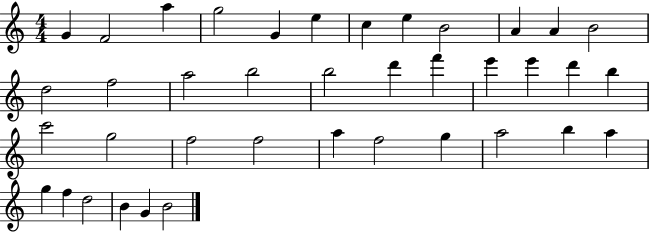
{
  \clef treble
  \numericTimeSignature
  \time 4/4
  \key c \major
  g'4 f'2 a''4 | g''2 g'4 e''4 | c''4 e''4 b'2 | a'4 a'4 b'2 | \break d''2 f''2 | a''2 b''2 | b''2 d'''4 f'''4 | e'''4 e'''4 d'''4 b''4 | \break c'''2 g''2 | f''2 f''2 | a''4 f''2 g''4 | a''2 b''4 a''4 | \break g''4 f''4 d''2 | b'4 g'4 b'2 | \bar "|."
}